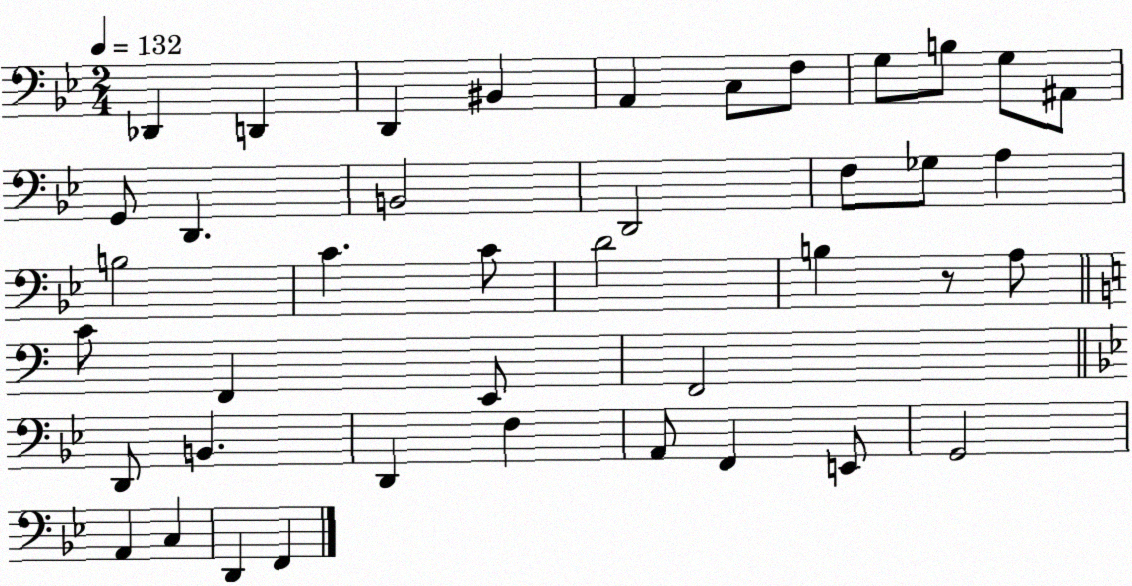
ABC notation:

X:1
T:
M:2/4
L:1/8
Q:1/4=132
K:Bb clef=bass
_D,,2 =D,,2 | D,,2 ^B,,2 | A,,2 C, F, | G, =B, G, ^A,, |
G,, D,,3 | =B,,4 | D,,4 | F, _G, A,2 |
=B,4 | C3 C | D4 | =B,2 z A, ||
K:C clef=bass
C F,,2 E,, | F,,4 ||
K:Bb clef=bass
D,, =B,,3 | D,,2 F,2 | A,, F,,2 =E,, | G,,4 |
A,,2 C,2 | D,,2 F,,2 |]